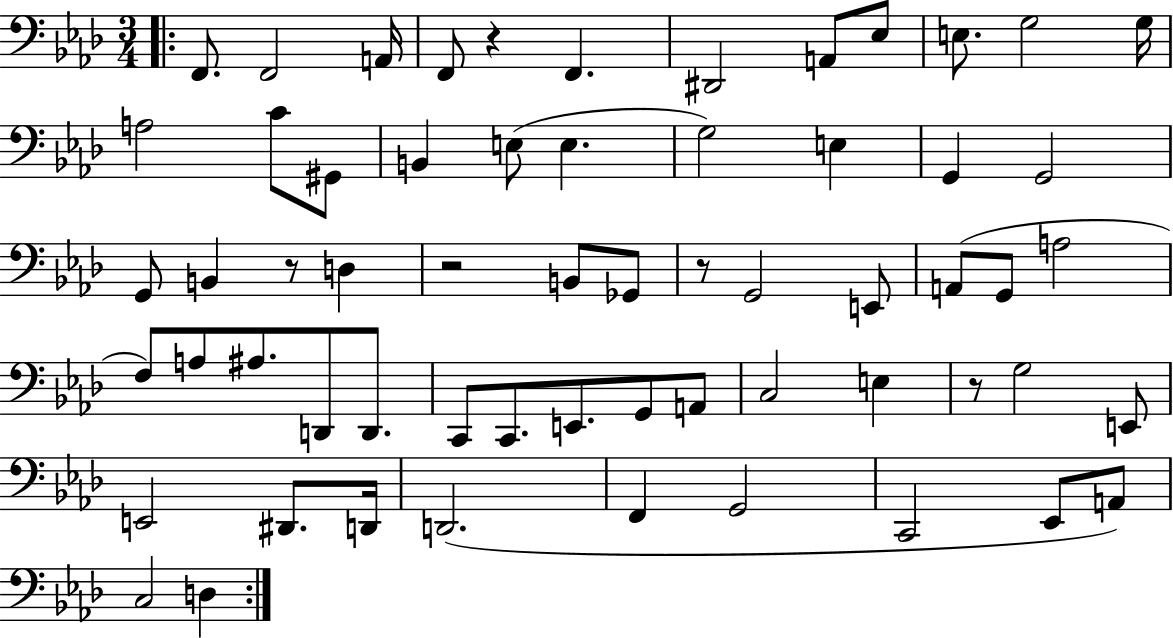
{
  \clef bass
  \numericTimeSignature
  \time 3/4
  \key aes \major
  \repeat volta 2 { \bar ".|:" f,8. f,2 a,16 | f,8 r4 f,4. | dis,2 a,8 ees8 | e8. g2 g16 | \break a2 c'8 gis,8 | b,4 e8( e4. | g2) e4 | g,4 g,2 | \break g,8 b,4 r8 d4 | r2 b,8 ges,8 | r8 g,2 e,8 | a,8( g,8 a2 | \break f8) a8 ais8. d,8 d,8. | c,8 c,8. e,8. g,8 a,8 | c2 e4 | r8 g2 e,8 | \break e,2 dis,8. d,16 | d,2.( | f,4 g,2 | c,2 ees,8 a,8) | \break c2 d4 | }
}